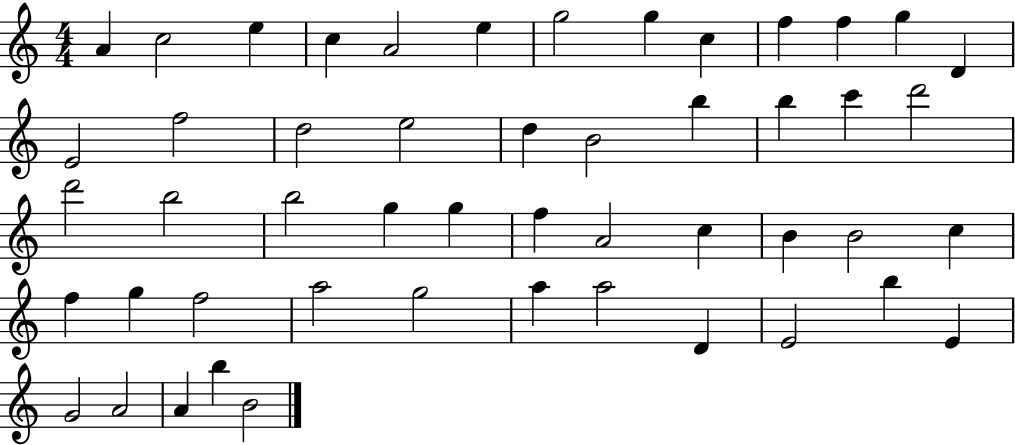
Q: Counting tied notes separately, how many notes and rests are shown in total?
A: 50